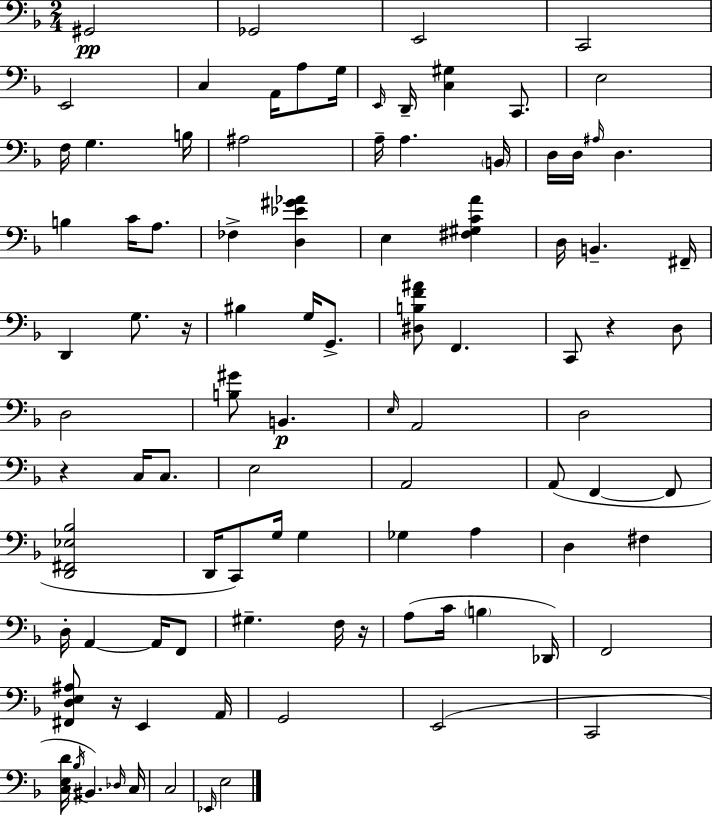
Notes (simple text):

G#2/h Gb2/h E2/h C2/h E2/h C3/q A2/s A3/e G3/s {E2/s} D2/s [C3,G#3]/q C2/e. E3/h F3/s G3/q. B3/s A#3/h A3/s A3/q. B2/s D3/s D3/s {A#3/s} D3/q. B3/q C4/s A3/e. Fb3/q [D3,Eb4,G#4,Ab4]/q E3/q [F#3,G#3,C4,A4]/q D3/s B2/q. F#2/s D2/q G3/e. R/s B#3/q G3/s G2/e. [D#3,B3,F4,A#4]/e F2/q. C2/e R/q D3/e D3/h [B3,G#4]/e B2/q. {E3/s} A2/h D3/h R/q C3/s C3/e. E3/h A2/h A2/e F2/q F2/e [D2,F#2,Eb3,Bb3]/h D2/s C2/e G3/s G3/q Gb3/q A3/q D3/q F#3/q D3/s A2/q A2/s F2/e G#3/q. F3/s R/s A3/e C4/s B3/q Db2/s F2/h [F#2,D3,E3,A#3]/e R/s E2/q A2/s G2/h E2/h C2/h [C3,E3,D4]/s {Bb3/s} B#2/q. {Db3/s} C3/s C3/h {Eb2/s} E3/h